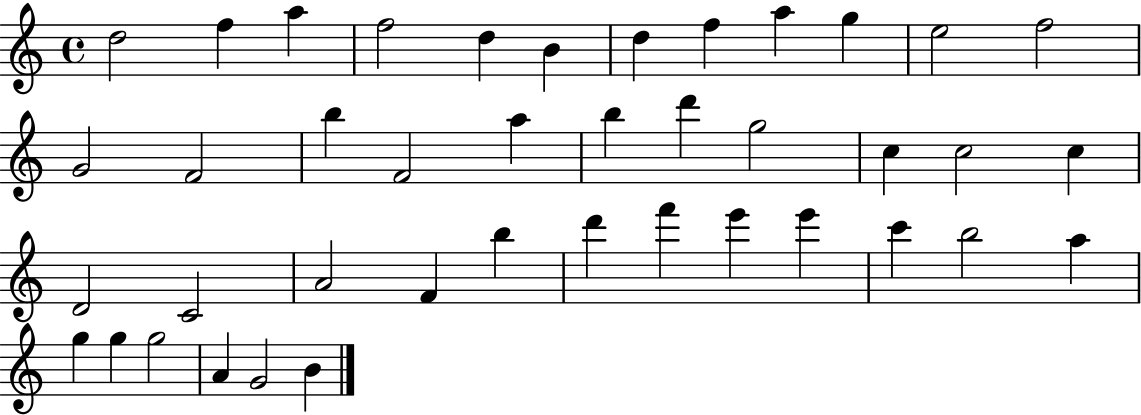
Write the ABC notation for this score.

X:1
T:
M:C
L:1/8
K:C
d4 f2 a2 | f4 d2 B2 | d2 f2 a2 g2 | e4 f4 |
G4 F4 | b2 F4 a2 | b2 d'2 g4 | c2 c4 c2 |
D4 C4 | A4 F2 b2 | d'2 f'2 e'2 e'2 | c'2 b4 a2 |
g2 g2 g4 | A2 G4 B2 |]